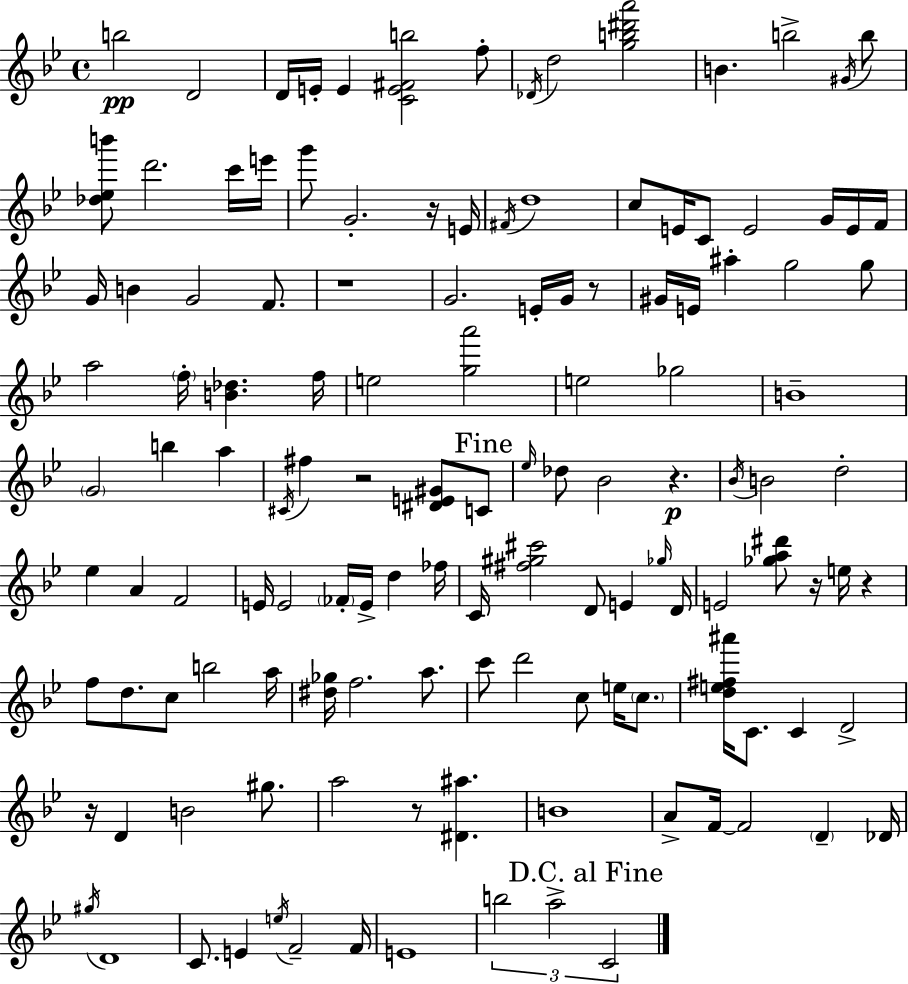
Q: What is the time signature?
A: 4/4